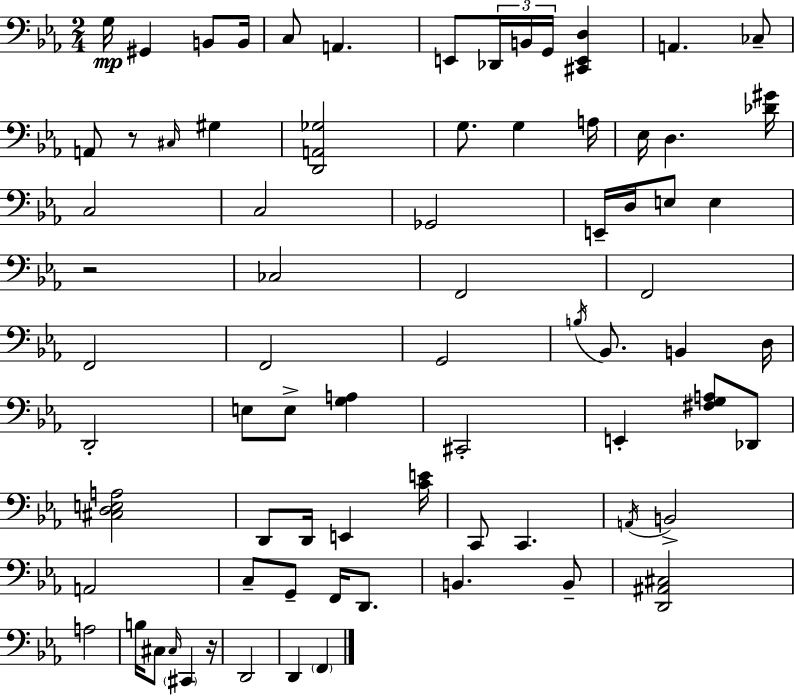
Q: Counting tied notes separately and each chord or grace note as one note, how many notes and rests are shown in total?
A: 76